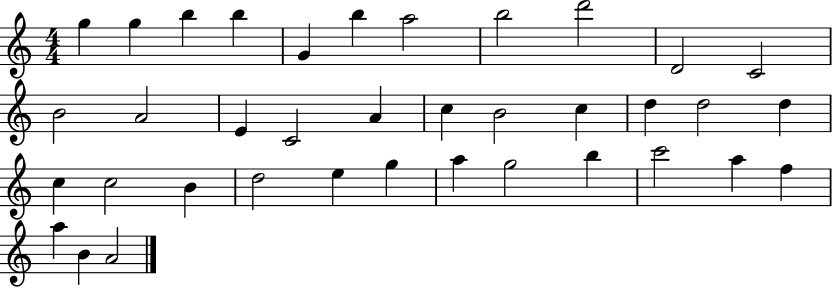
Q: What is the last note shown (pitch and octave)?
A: A4